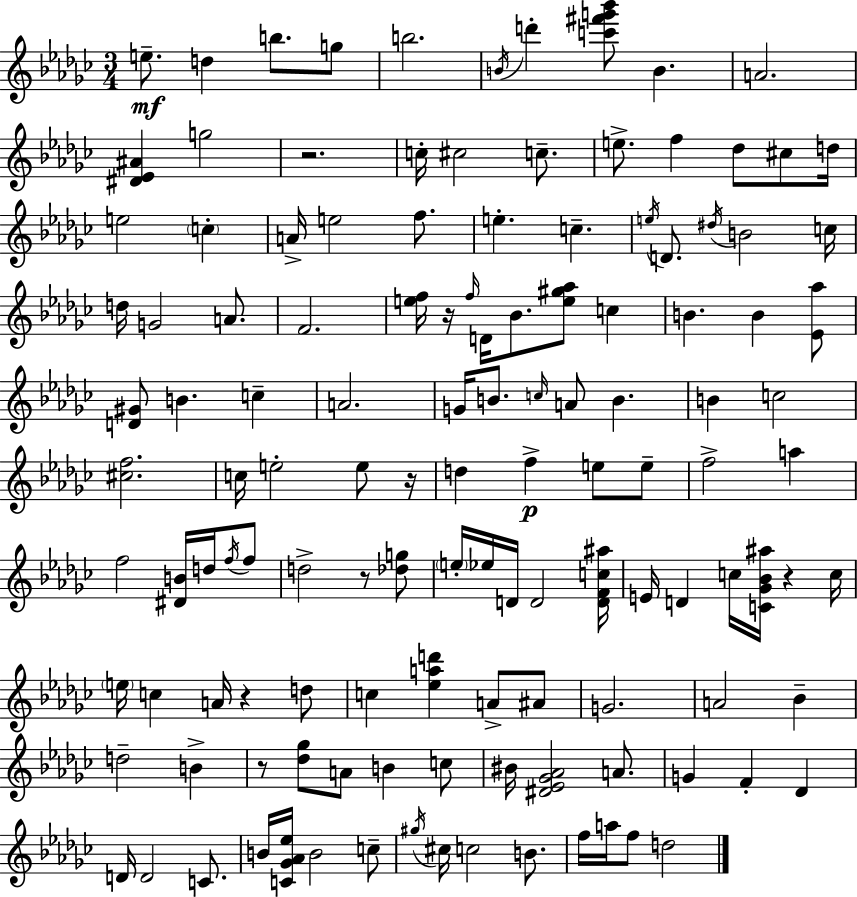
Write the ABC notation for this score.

X:1
T:
M:3/4
L:1/8
K:Ebm
!mf!!tenuto!=e3/2 =d2 =b3/2 =g | =b6 | {/=B/2} .=d'2 [=c'^f'=g'_b'] =B3 | =A6 |
[^DE^A]2 =g4 | z6 | .=c/2 ^c4 !tenuto!=c3/2 | !accent!=e3/2 f2 d ^c =d/2 |
=e4 .=c2 | !accent!=A/2 =e4 f3/2 | .=e3 !tenuto!=c3 | {/=e/2} =D3/2 {/^d/2} =B4 =c/2 |
=d/2 =G4 =A3/2 | F6 | [=ef]/2 z/2 {f/2} =D/2 B3/2 [=e^ga] =c2 | =B3 =B2 [Ea] |
[=D^G] =B3 !tenuto!=c2 | =A6 | =G/2 =B3/2 {=c/2} =A =B3 | =B2 =c4 |
[^cf]6 | =c/2 .=e4 =e z/2 | =d2 !p!!accent!f2 =e !tenuto!=e | !accent!f4 =a2 |
f4 [^D=B]/2 =d/2 {/f/2} f | !accent!=d4 z [_d=g] | .=e/2 _e/2 =D/2 =D4 [=DF=c^a]/2 | =E/2 =D2 =c/2 [=CGB^a]/2 z2 =c/2 |
=e/2 =c2 =A/2 z2 =d | =c2 [e=a=d']2 !accent!=A ^A | =G6 | =A4 !tenuto!B2 |
!tenuto!=d4 !accent!=B2 | z [dg] =A =B2 =c | ^B/2 [^DEGA]4 =A3/2 | =G2 .F2 D2 |
=D/2 =D4 =C3/2 | =B/2 [=CGAe]/2 =B4 !tenuto!=c | {/^g/2} ^c/2 =c4 =B3/2 | f/2 =a/2 f =d4 |]